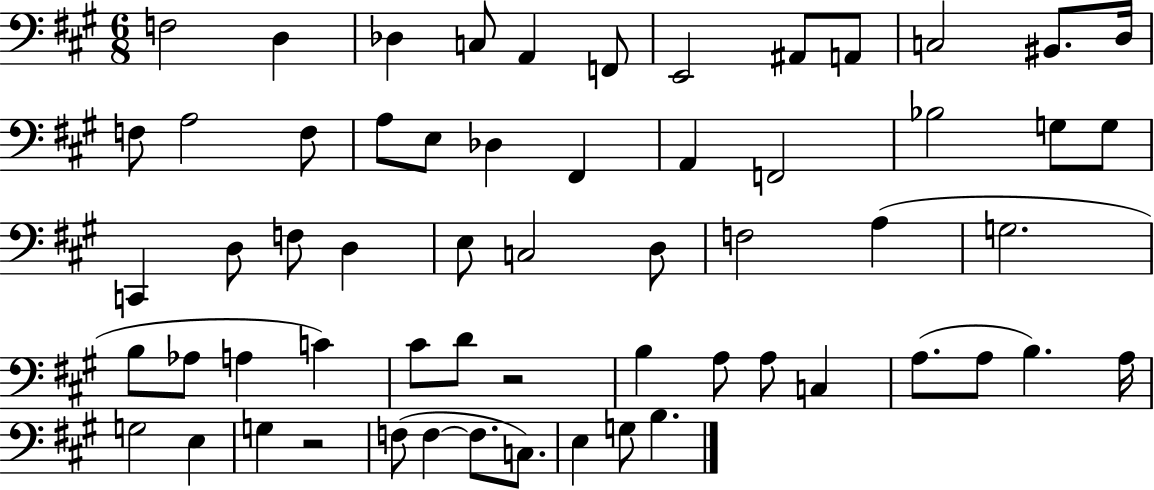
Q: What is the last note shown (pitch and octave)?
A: B3